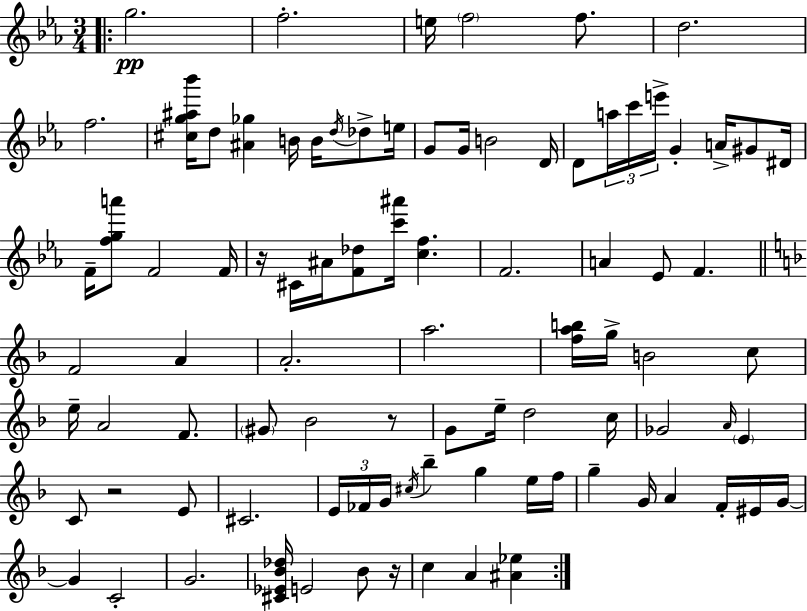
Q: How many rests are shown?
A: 4